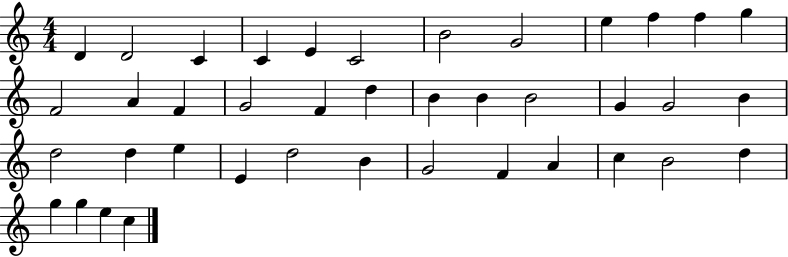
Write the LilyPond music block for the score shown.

{
  \clef treble
  \numericTimeSignature
  \time 4/4
  \key c \major
  d'4 d'2 c'4 | c'4 e'4 c'2 | b'2 g'2 | e''4 f''4 f''4 g''4 | \break f'2 a'4 f'4 | g'2 f'4 d''4 | b'4 b'4 b'2 | g'4 g'2 b'4 | \break d''2 d''4 e''4 | e'4 d''2 b'4 | g'2 f'4 a'4 | c''4 b'2 d''4 | \break g''4 g''4 e''4 c''4 | \bar "|."
}